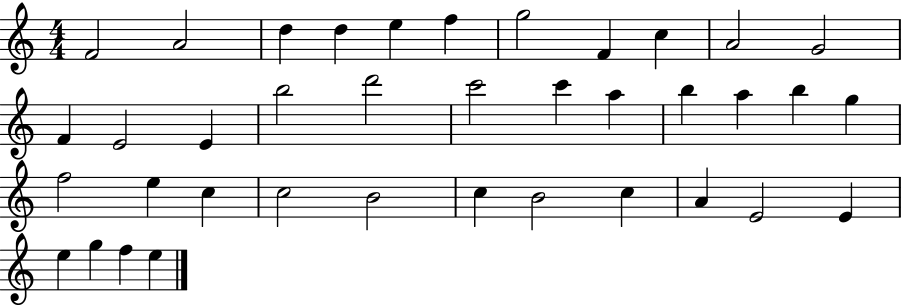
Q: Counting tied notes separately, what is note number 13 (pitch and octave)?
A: E4